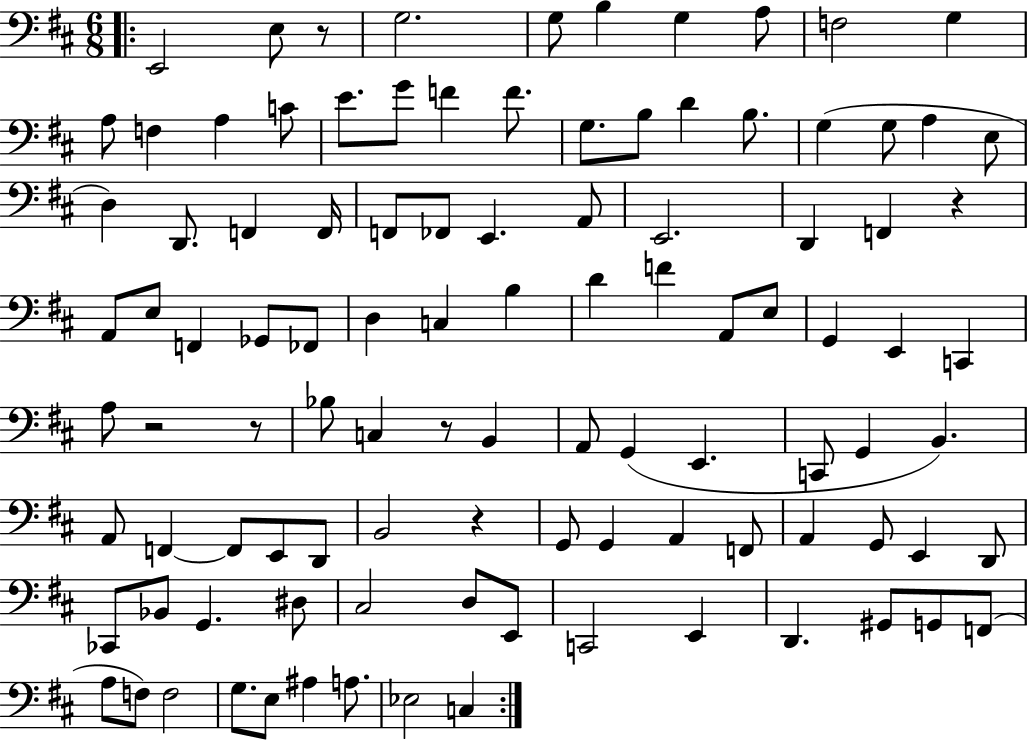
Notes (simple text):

E2/h E3/e R/e G3/h. G3/e B3/q G3/q A3/e F3/h G3/q A3/e F3/q A3/q C4/e E4/e. G4/e F4/q F4/e. G3/e. B3/e D4/q B3/e. G3/q G3/e A3/q E3/e D3/q D2/e. F2/q F2/s F2/e Fb2/e E2/q. A2/e E2/h. D2/q F2/q R/q A2/e E3/e F2/q Gb2/e Fb2/e D3/q C3/q B3/q D4/q F4/q A2/e E3/e G2/q E2/q C2/q A3/e R/h R/e Bb3/e C3/q R/e B2/q A2/e G2/q E2/q. C2/e G2/q B2/q. A2/e F2/q F2/e E2/e D2/e B2/h R/q G2/e G2/q A2/q F2/e A2/q G2/e E2/q D2/e Cb2/e Bb2/e G2/q. D#3/e C#3/h D3/e E2/e C2/h E2/q D2/q. G#2/e G2/e F2/e A3/e F3/e F3/h G3/e. E3/e A#3/q A3/e. Eb3/h C3/q